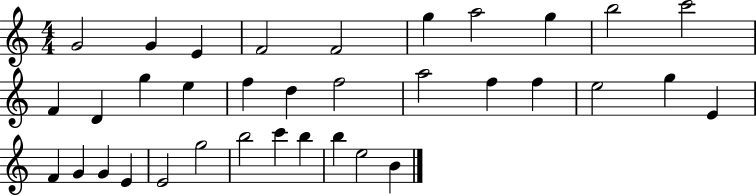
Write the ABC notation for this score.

X:1
T:
M:4/4
L:1/8
K:C
G4 G2 E2 | F4 F4 | g2 a4 g2 | b4 c'4 |
F2 D2 g2 e2 | f2 d2 f4 | a4 f2 f2 | e4 g2 E2 |
F2 G2 G2 E2 | E4 g4 | b4 c'2 b2 | b2 e4 B2 |]